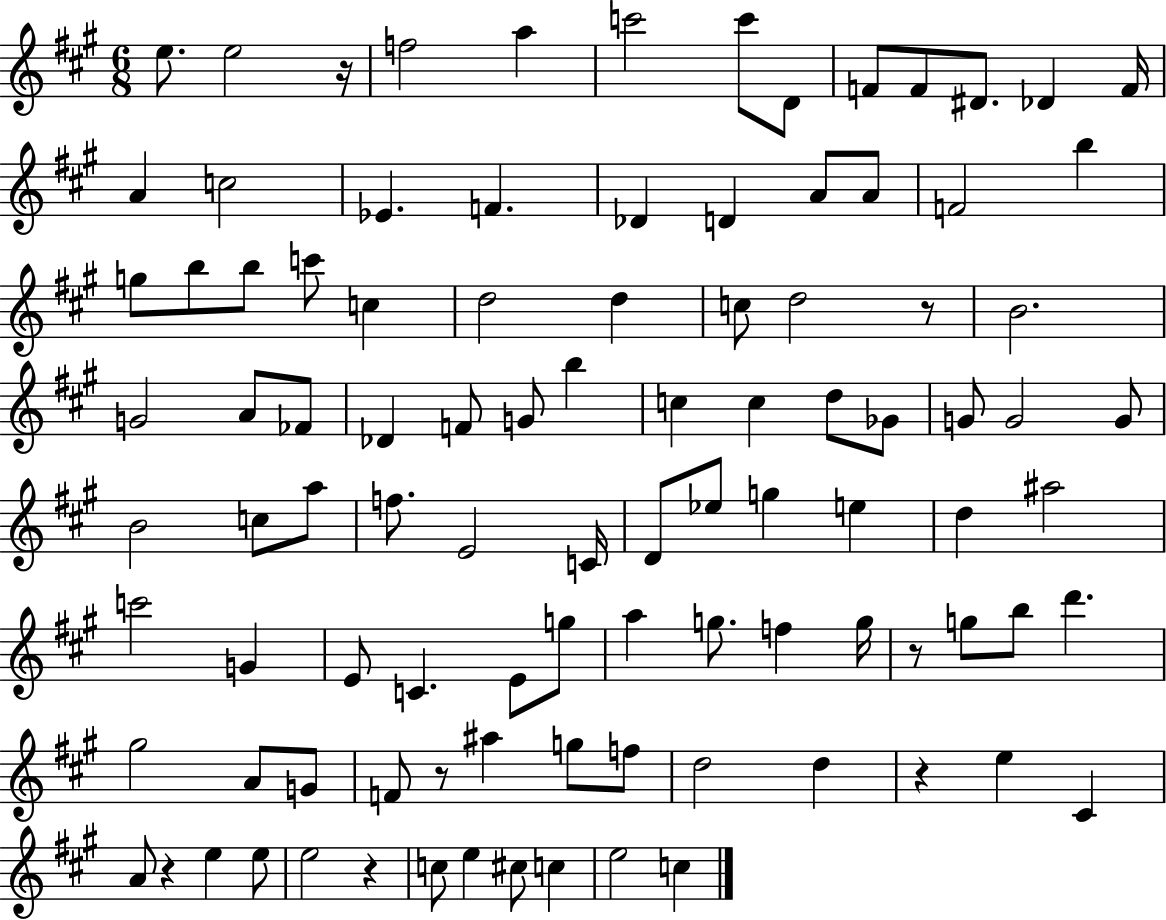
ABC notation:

X:1
T:
M:6/8
L:1/8
K:A
e3/2 e4 z/2 | =f4 a2 | =c'4 =c' D | =F =F ^D3/2 _D2 =F/2 |
A2 =c4 | _E3 =F3 | _D2 =D2 A A | =F4 b2 |
=g b b =c' =c2 | d4 d2 | =c d4 z | B6 |
=G4 A _F | _D2 =F =G b2 | =c2 =c2 d _G | =G =G4 =G |
B4 =c a | =f3/2 E4 =C/2 | D _e =g2 =e2 | d2 ^a4 |
=c'4 =G2 | E =C3 E =g | a2 =g3/2 =f2 =g/2 | z =g b d'3 |
g4 A =G | =F z ^a2 =g =f | d4 d2 | z2 e2 C2 |
A z2 e2 e | e4 z2 | =c e2 ^c =c2 | e4 =c2 |]